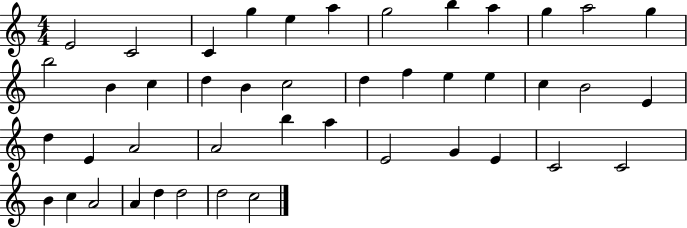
{
  \clef treble
  \numericTimeSignature
  \time 4/4
  \key c \major
  e'2 c'2 | c'4 g''4 e''4 a''4 | g''2 b''4 a''4 | g''4 a''2 g''4 | \break b''2 b'4 c''4 | d''4 b'4 c''2 | d''4 f''4 e''4 e''4 | c''4 b'2 e'4 | \break d''4 e'4 a'2 | a'2 b''4 a''4 | e'2 g'4 e'4 | c'2 c'2 | \break b'4 c''4 a'2 | a'4 d''4 d''2 | d''2 c''2 | \bar "|."
}